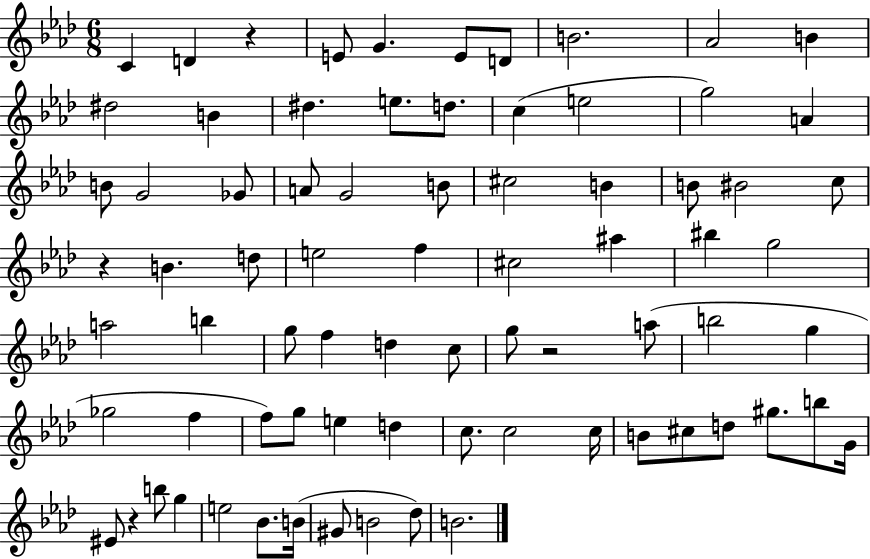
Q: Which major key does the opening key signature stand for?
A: Ab major